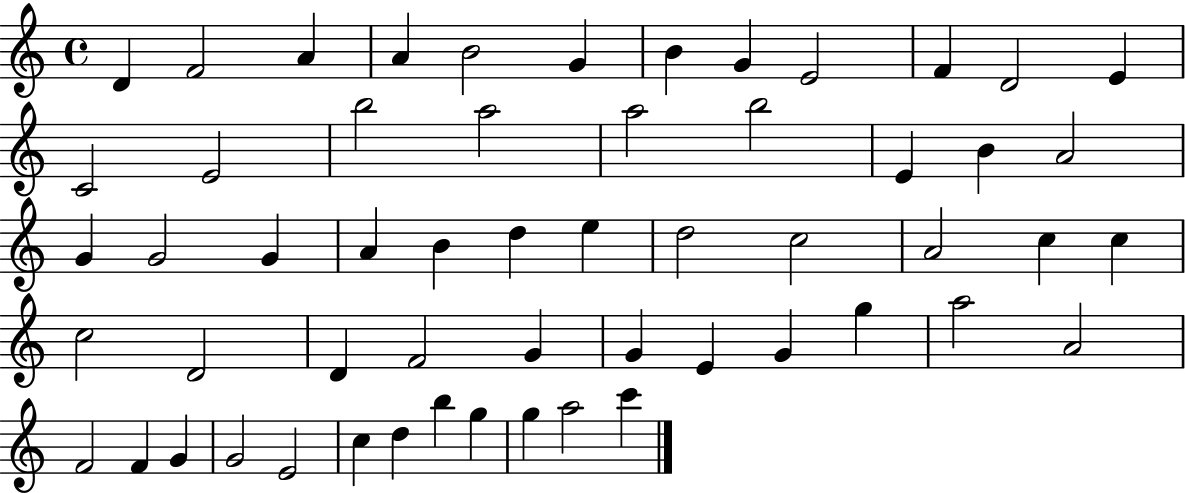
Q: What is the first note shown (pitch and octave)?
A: D4